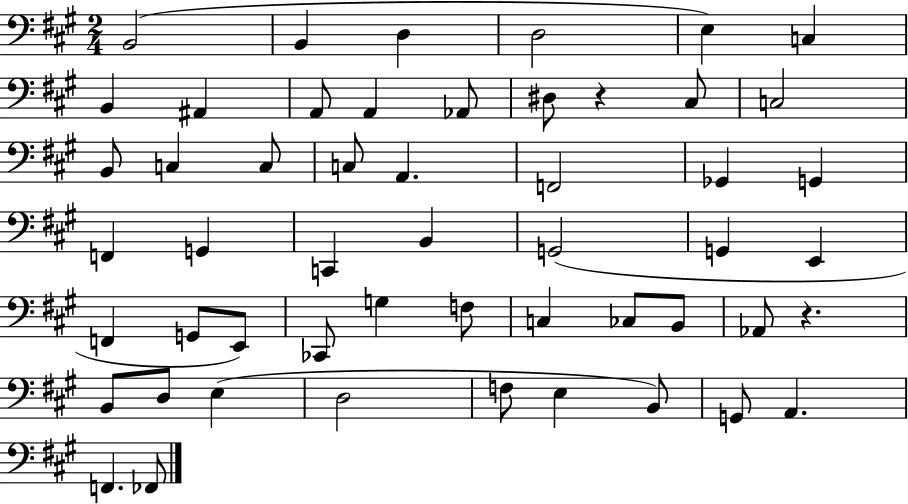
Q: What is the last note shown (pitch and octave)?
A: Fb2